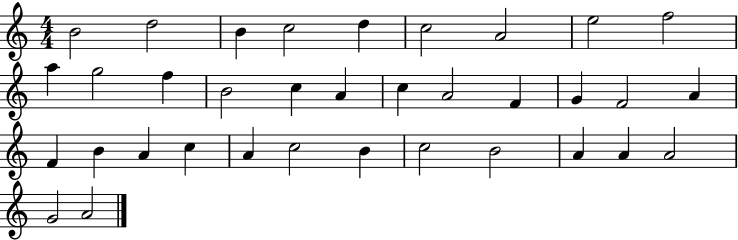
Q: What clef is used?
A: treble